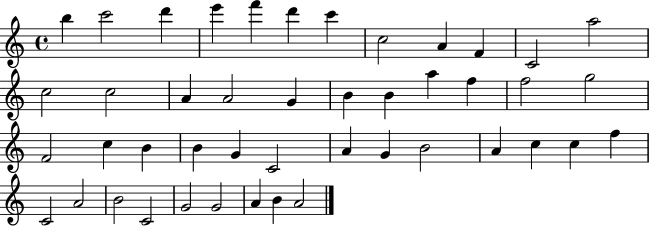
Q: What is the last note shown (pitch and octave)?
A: A4